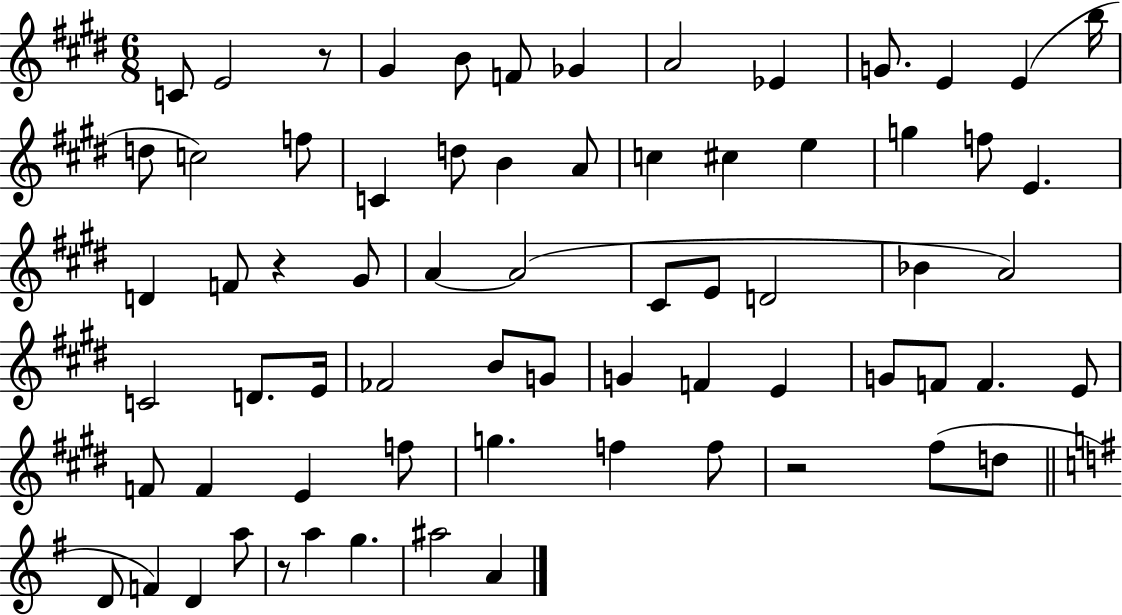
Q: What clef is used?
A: treble